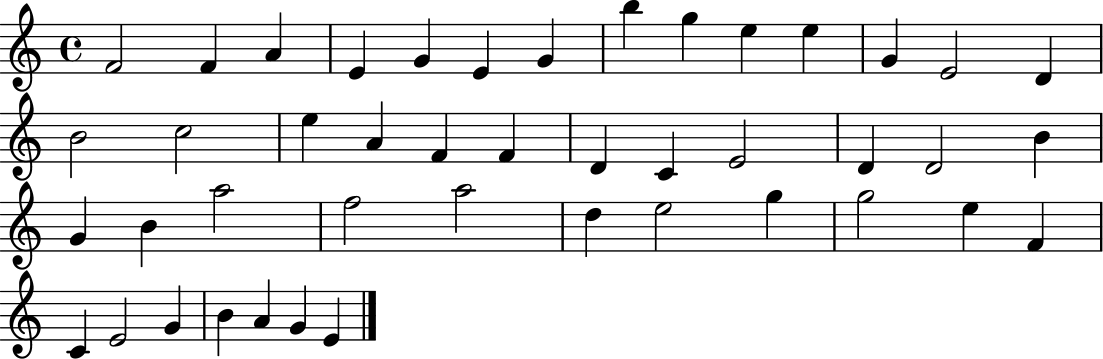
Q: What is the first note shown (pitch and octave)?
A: F4